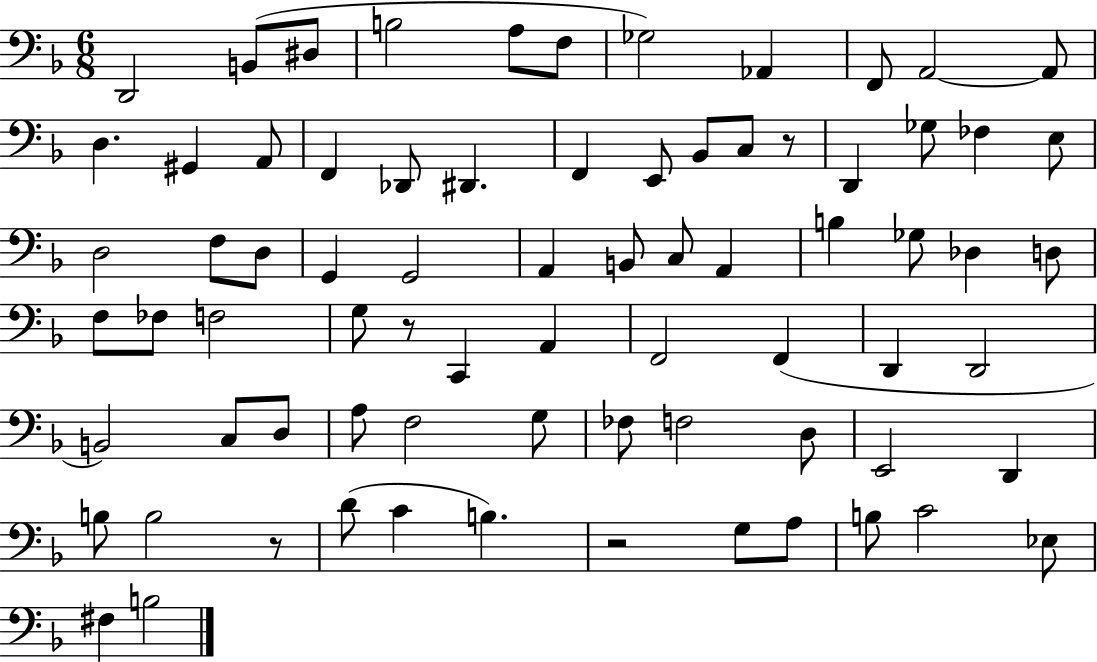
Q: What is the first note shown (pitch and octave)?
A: D2